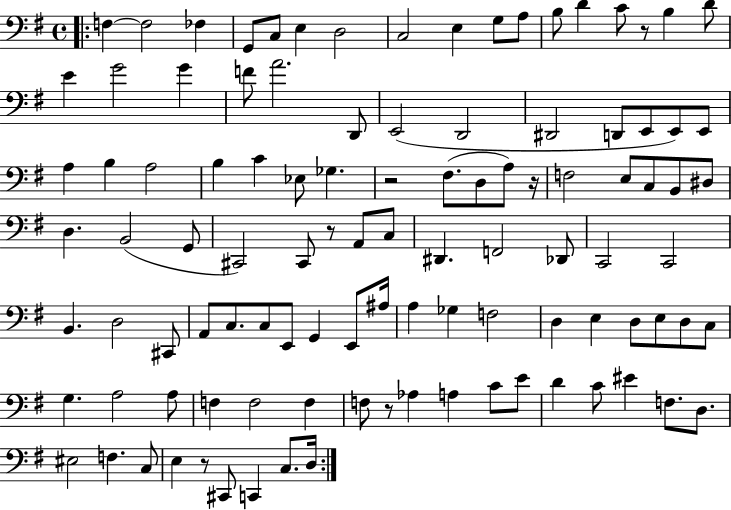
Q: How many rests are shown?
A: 6